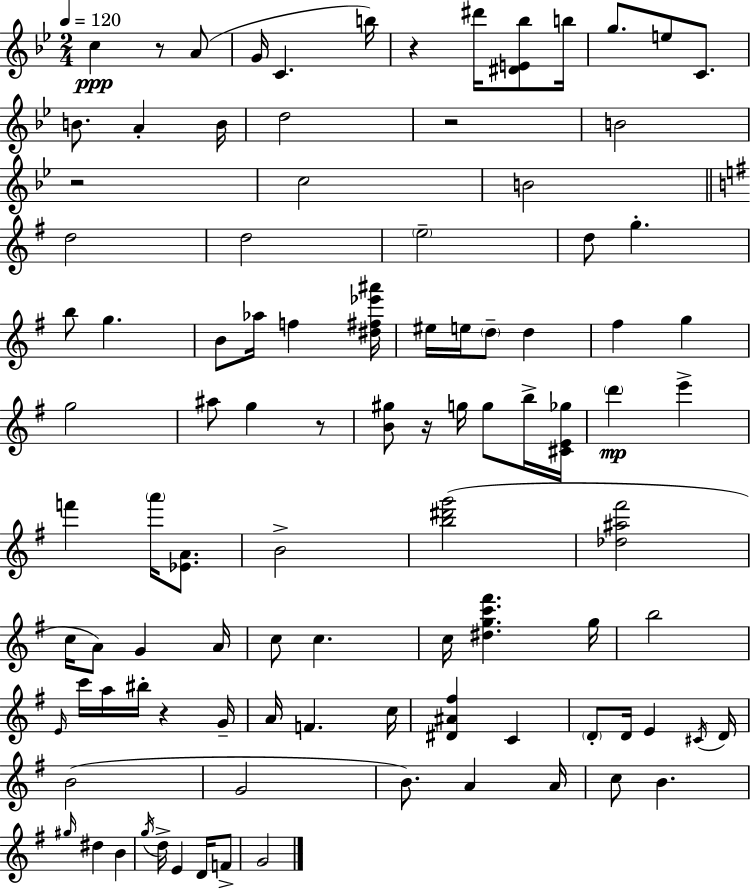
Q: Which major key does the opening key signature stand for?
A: Bb major